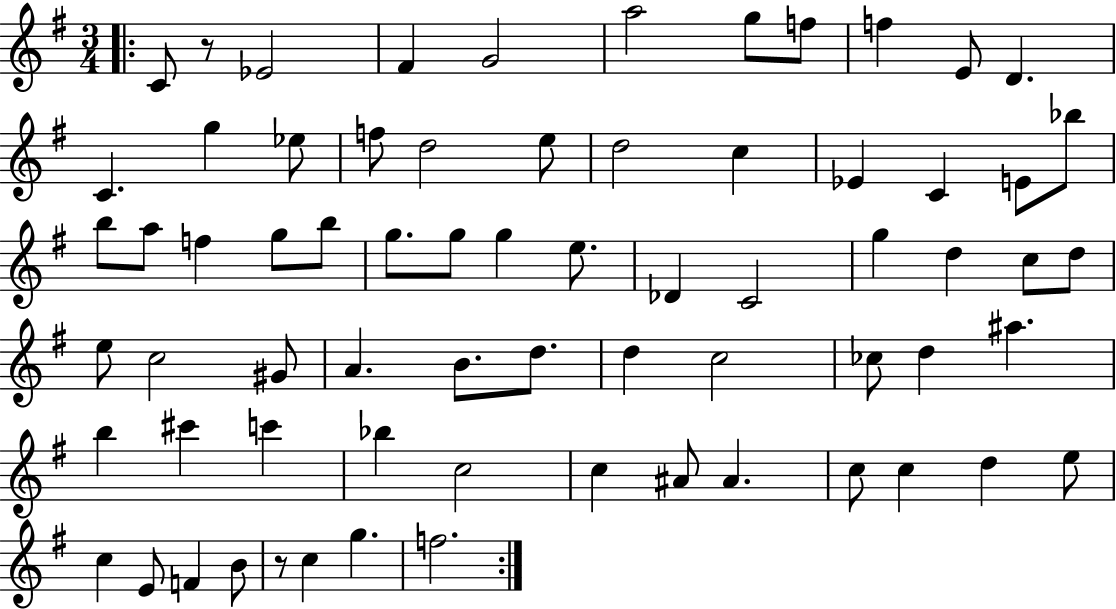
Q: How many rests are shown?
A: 2